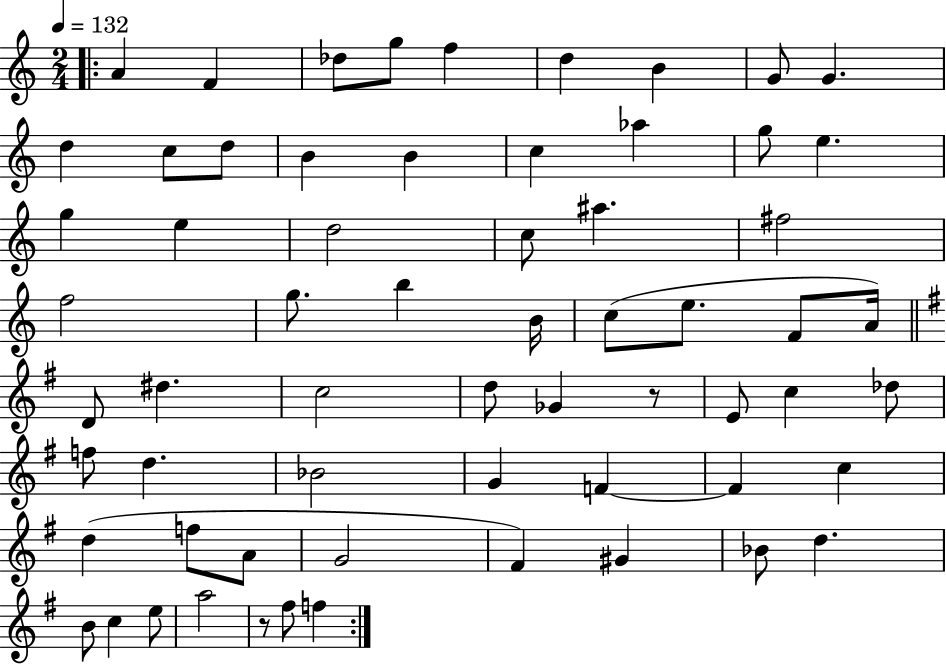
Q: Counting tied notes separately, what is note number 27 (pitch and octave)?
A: B5